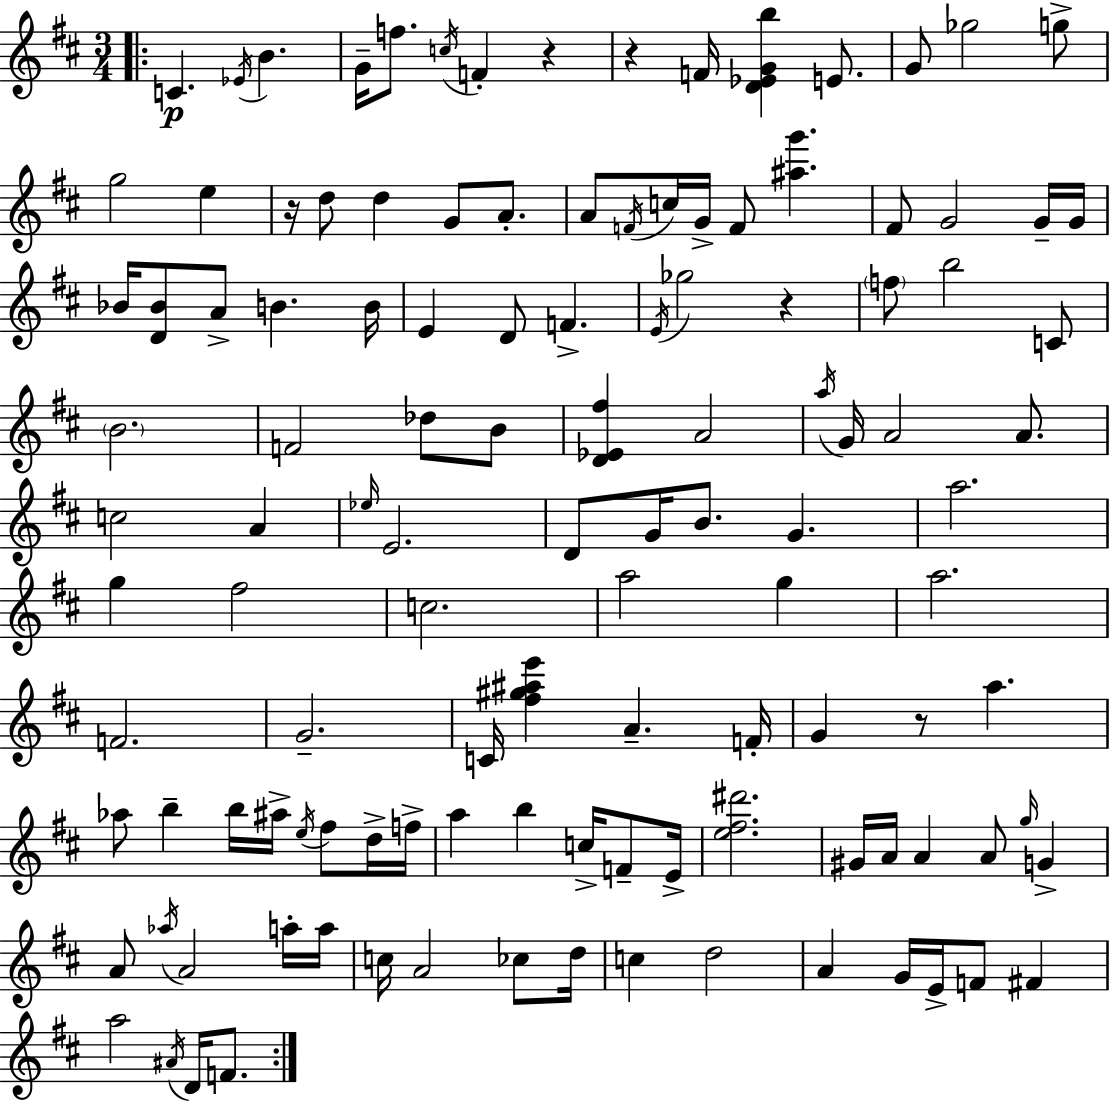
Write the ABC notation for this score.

X:1
T:
M:3/4
L:1/8
K:D
|: !p!=C3 {/_E/2} B3 | !tenuto!G/2 =f3/2 {/=c/2} .=F2 z2 | z2 =F/2 [D_EGb]2 =E3/2 | G _g4 !accent!=g |
g4 e2 | z/2 d d2 G .A3/2 | A {/=F/2} =c/2 !accent!G/2 =F [^ag']3 | F G4 !tenuto!G/2 G/2 |
_B/2 [D_B] !accent!A =B3 =B/2 | E2 D !accent!=F3 | {/E/2} _g4 z2 | =f b4 =C |
B6 | =F4 _d B | [D_Ef]2 A4 | {/a/2} G/2 A4 A3/2 |
=c4 A2 | {_e/2} =E6 | D G/2 B3/2 G3 | a6 |
g2 f4 | =c6 | a4 g2 | a6 |
=F6 | !tenuto!G6 | =C/2 [f^g^ae']2 !tenuto!=A3 .=F/2 | G2 z a3 |
_a !tenuto!b2 b/2 !accent!^a/2 {/e/2} f !accent!d/2 !accent!=f/2 | a2 b2 !accent!=c/2 !tenuto!=F !accent!E/2 | [ef^d']6 | ^G/2 A/2 A2 A {=g/2} !accent!=G2 |
A {/_a/2} =A4 .=a/2 =a/2 | =c/2 A4 _c d/2 | =c2 d4 | A2 G/2 !accent!E/2 =F ^F2 |
a4 {/^A/2} D/2 =F3/2 :|